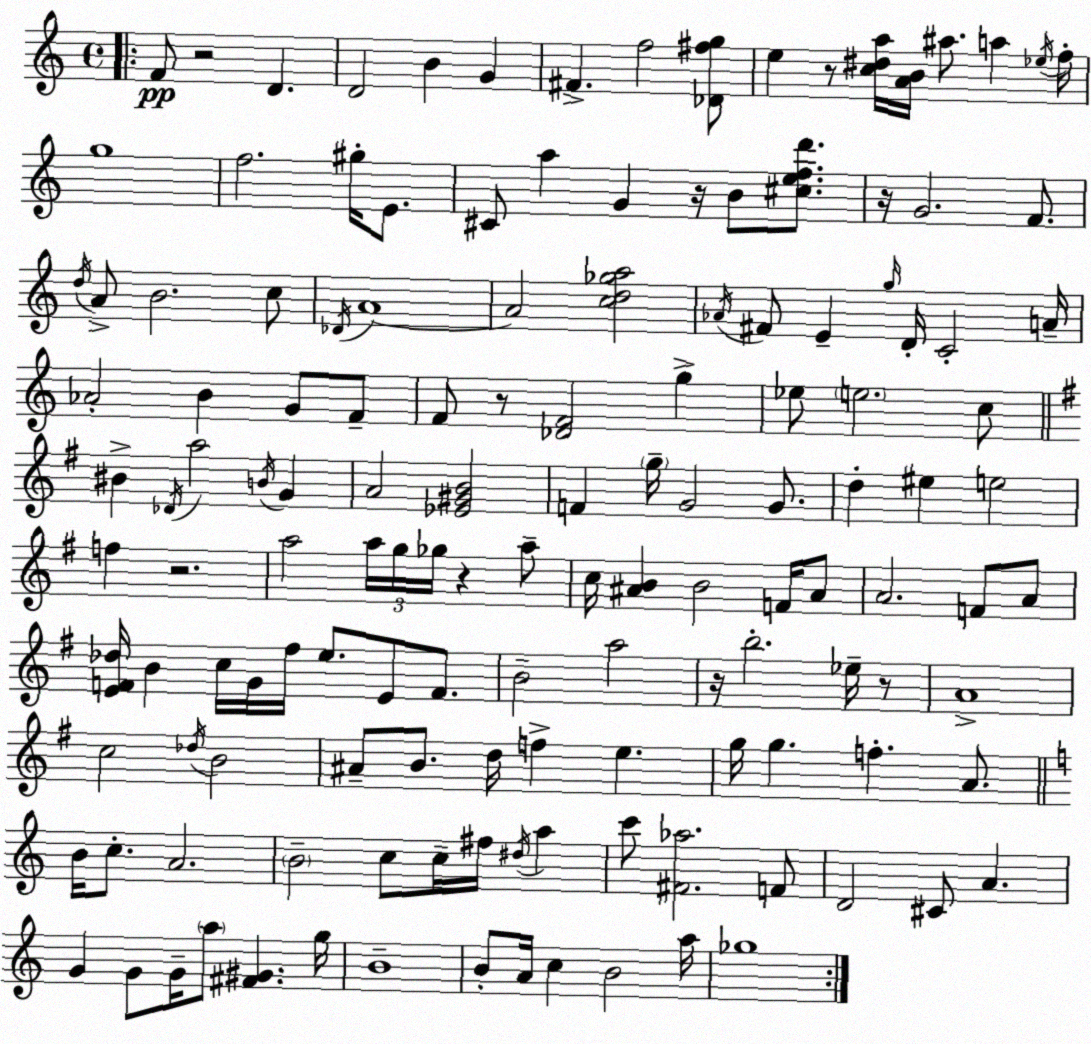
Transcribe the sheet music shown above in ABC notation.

X:1
T:
M:C
L:1/8
K:C
|: !pp!F z4 D3 | D4 B2 G2 | !accent!^F3 =f4 [_D^fg] | e2 z [c^da]/2 [AB]/2 ^a3/2 =a2 {/_e/2} .f/2 |
g8 | f6 .^g/2 E3/2 | ^C a2 G2 z/2 B [^cefd']3/2 | z/2 G6 F3/2 |
{/d/2} !accent!A B6 c | {/_D/2} A8- | A4 [cd_ga]4 | {/_A/2} ^F !tenuto!E2 {g/2} .D/2 .C4 !tenuto!=A/2 |
._A4 B2 G !tenuto!F | F z [_DF]4 !accent!g2 | _e =e6 c ||
K:G
!accent!^B2 {/_D/2} a4 {/=B/2} G2 | A4 [_E^GB]4 | =F2 !tenuto!g/2 G4 G3/2 | .d2 ^e2 =e4 |
=f2 z6 | a4 (3a/2 g/2 _g/2 z2 !tenuto!a | c/2 [^AB]2 B4 =F/2 ^A | A6 =F A |
[E=F_d]/2 B2 c/2 G/2 ^f/2 e3/2 E =F3/2 | !tenuto!B4 a4 | z/2 .b6 !tenuto!_e/2 z | !accent!A8 |
c4 {/_d/2} B4 | !tenuto!^A B3/2 d/2 !accent!=f2 e3 | g/2 g3 .=f3 A3/2 ||
K:Am
B/2 .c3/2 A6 | !tenuto!B4 c !tenuto!c/2 ^f/2 {/^d/2} a2 | c' [^F_a]6 =F | D4 ^C A3 |
G2 G !tenuto!G/2 a [^F^G]3 =g/2 | !tenuto!B8 | .B A/2 c2 B4 a/2 | _g8 :|